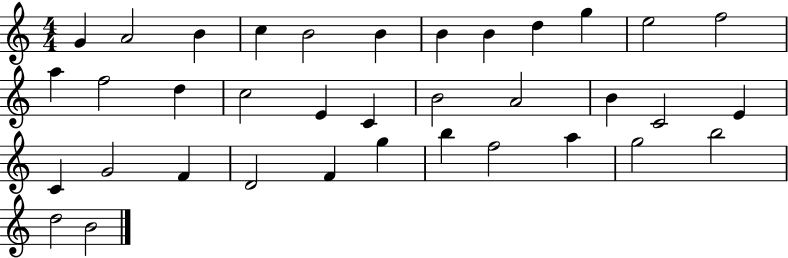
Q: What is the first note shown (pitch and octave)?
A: G4